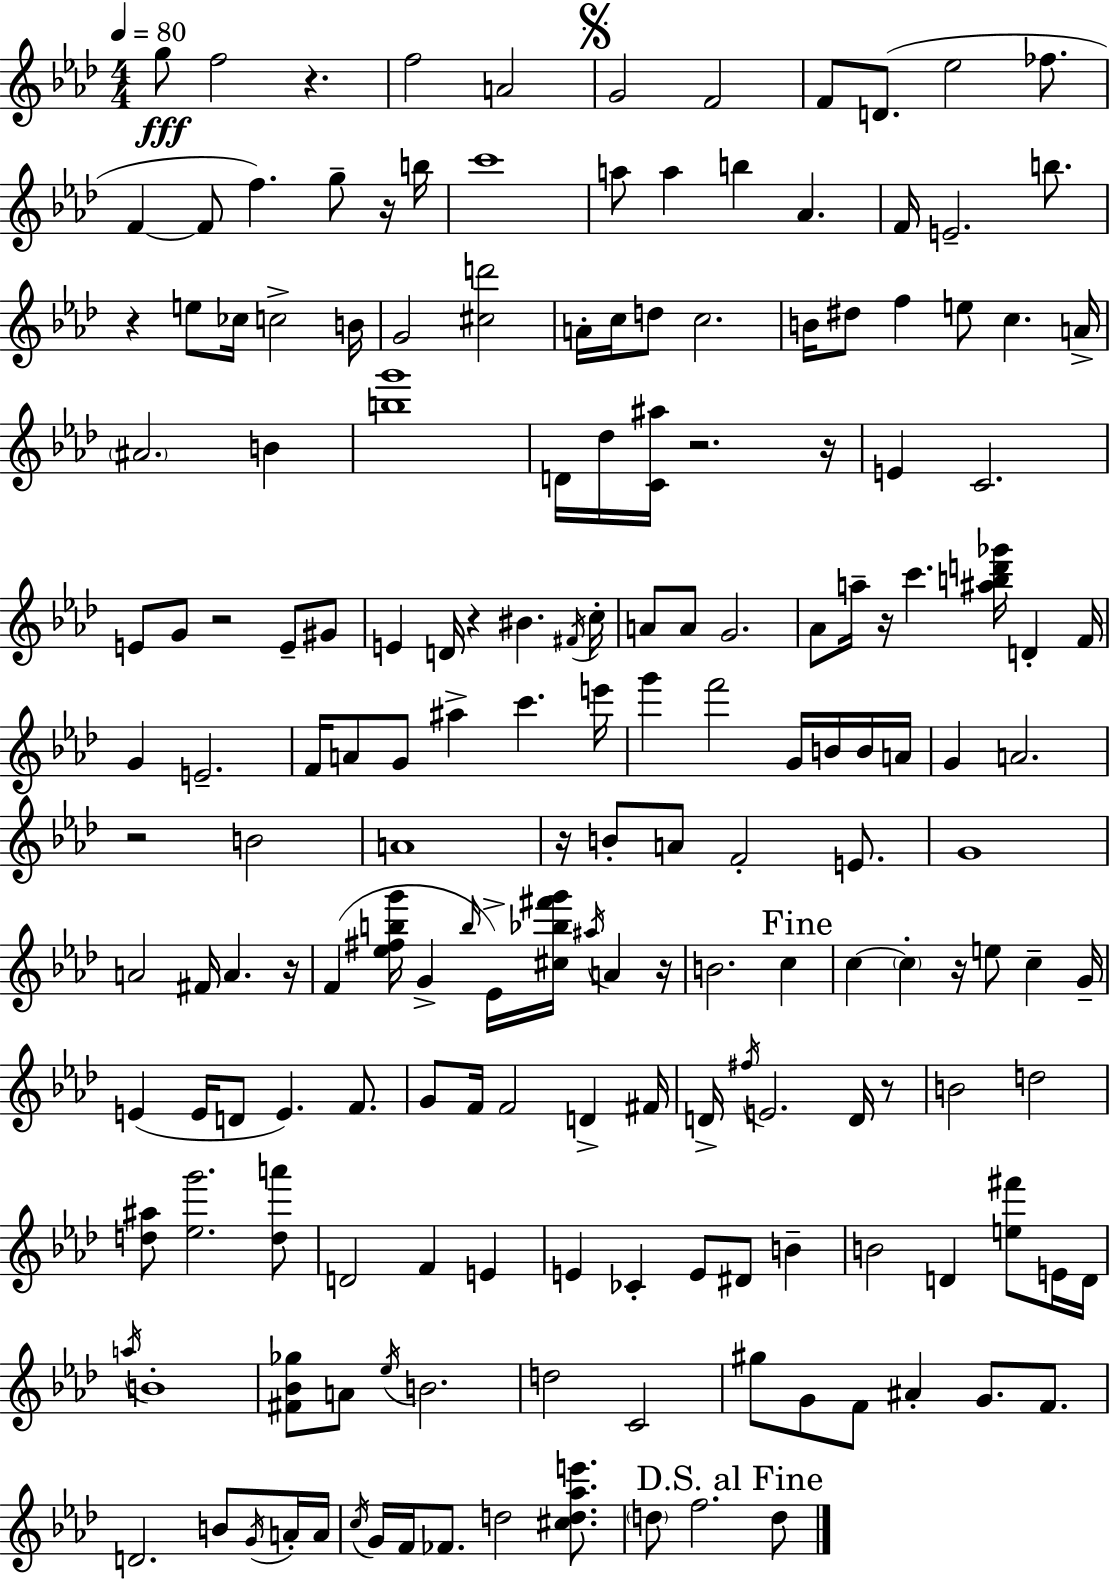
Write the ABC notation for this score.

X:1
T:
M:4/4
L:1/8
Q:1/4=80
K:Ab
!fff!g f4 z3 | f4 =A4 !segno!| G4 F4 | F (=D3/2 e4 _f3/2 |
F2- F f3) !tenuto!g z/2 =b/2 | c'8 | =a =a2 =b2 _A3 | F/2 !tenuto!=E6 =b3/2 |
z2 =e _c/2 !accent!=c4 =B/2 | G4 [^c=d']4 | .=A/2 c/2 =d c6 | =B/2 ^d f2 =e c3 !accent!=A/2 |
^A6 =B2 | [=bg']8 | =D/2 _d/2 [C^a]/2 z6 z/2 | =E2 C6 |
=E G z4 !tenuto!=E ^G | =E2 =D/2 z2 ^B3 {/^F/2} .c/2 | =A =A G6 | A !tenuto!=a/2 z/2 c'3 [^a=b=d'_g']/2 .=D2 F/2 |
G2 !tenuto!=E6 | F/2 =A G !accent!^a2 c'3 =e'/2 | g'2 f'4 G/2 =B/2 =B/2 =A/2 | G2 =A6 |
z4 =B4 | =A8 | z/2 .=B =A .F4 =E3/2 | G8 |
=A4 ^F/2 =A3 z/2 | (F2 [e^f=bg']/2 !accent!G2 {=b/2} !accent!E/2) [^c_b^f'g']/2 {/^a/2} =A2 z/2 | =B6 c2 "^Fine"| c2- .c2 z/2 =e !tenuto!c2 !tenuto!G/2 |
(=E2 =E/2 =D =E3) F3/2 | G F/2 F4 !accent!=D2 ^F/2 | !accent!=D/2 {/^f/2} =E6 =D/2 z | =B4 =d4 |
[=d^a] [eg']6 [=d=a'] | =D4 F2 =E2 | =E2 ._C2 =E ^D !tenuto!=B2 | =B4 =D2 [=e^f'] =E/2 =D/2 |
{/=a/2} .=B8 | [^FB_g] =A {/e/2} =B6 | =d4 C4 | ^g =G F .^A2 =G3/2 F3/2 |
=D6 =B {/G/2} .=A/2 =A/2 | {/c/2} G/2 F/2 _F3/2 =d4 [^c=da=e']3/2 | =d f6 =d "^D.S. al Fine"|]